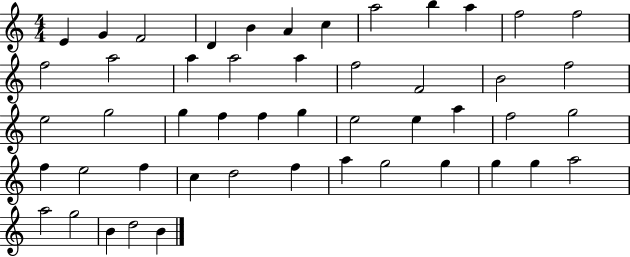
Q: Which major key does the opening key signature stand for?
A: C major